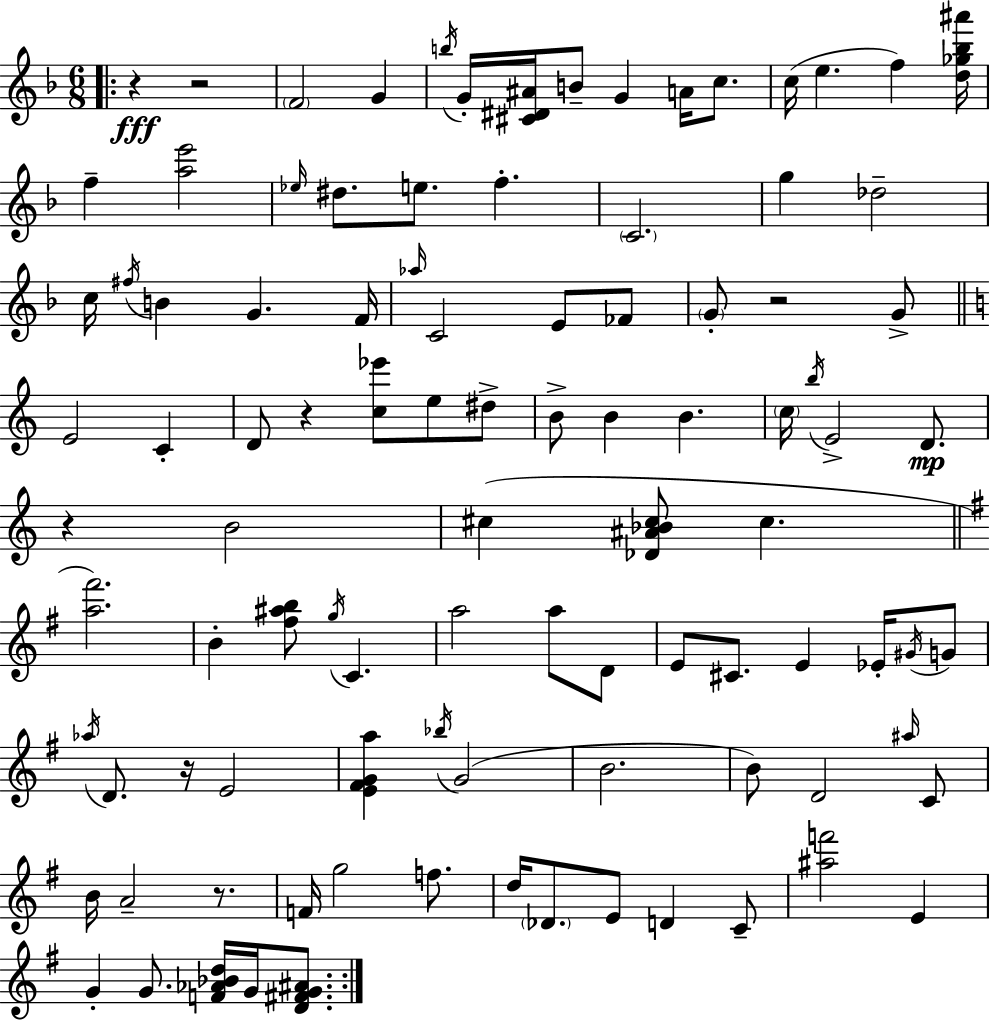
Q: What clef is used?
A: treble